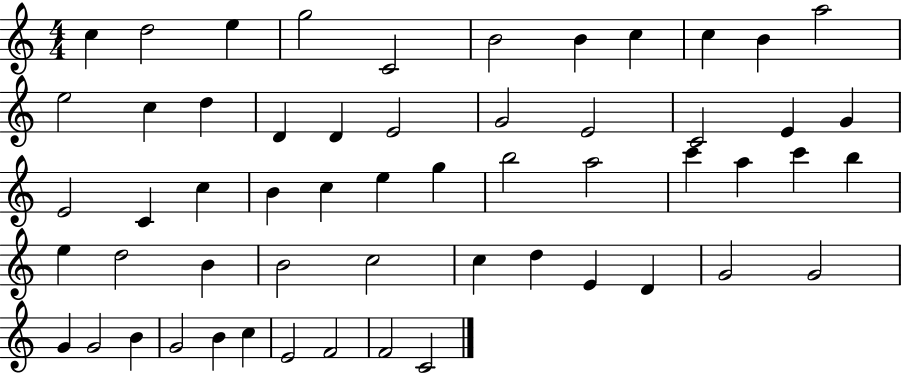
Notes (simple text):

C5/q D5/h E5/q G5/h C4/h B4/h B4/q C5/q C5/q B4/q A5/h E5/h C5/q D5/q D4/q D4/q E4/h G4/h E4/h C4/h E4/q G4/q E4/h C4/q C5/q B4/q C5/q E5/q G5/q B5/h A5/h C6/q A5/q C6/q B5/q E5/q D5/h B4/q B4/h C5/h C5/q D5/q E4/q D4/q G4/h G4/h G4/q G4/h B4/q G4/h B4/q C5/q E4/h F4/h F4/h C4/h